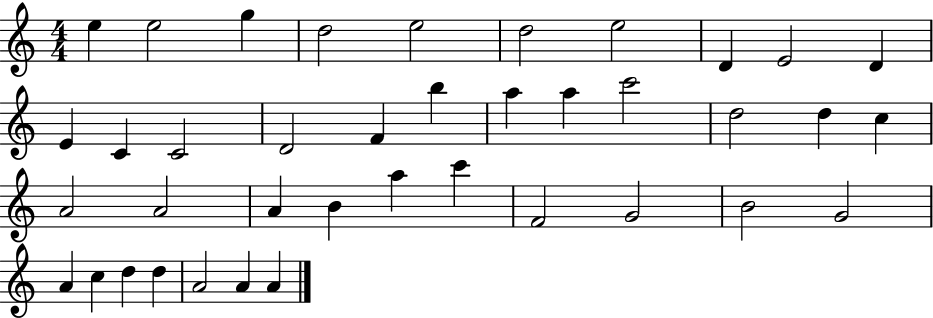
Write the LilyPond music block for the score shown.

{
  \clef treble
  \numericTimeSignature
  \time 4/4
  \key c \major
  e''4 e''2 g''4 | d''2 e''2 | d''2 e''2 | d'4 e'2 d'4 | \break e'4 c'4 c'2 | d'2 f'4 b''4 | a''4 a''4 c'''2 | d''2 d''4 c''4 | \break a'2 a'2 | a'4 b'4 a''4 c'''4 | f'2 g'2 | b'2 g'2 | \break a'4 c''4 d''4 d''4 | a'2 a'4 a'4 | \bar "|."
}